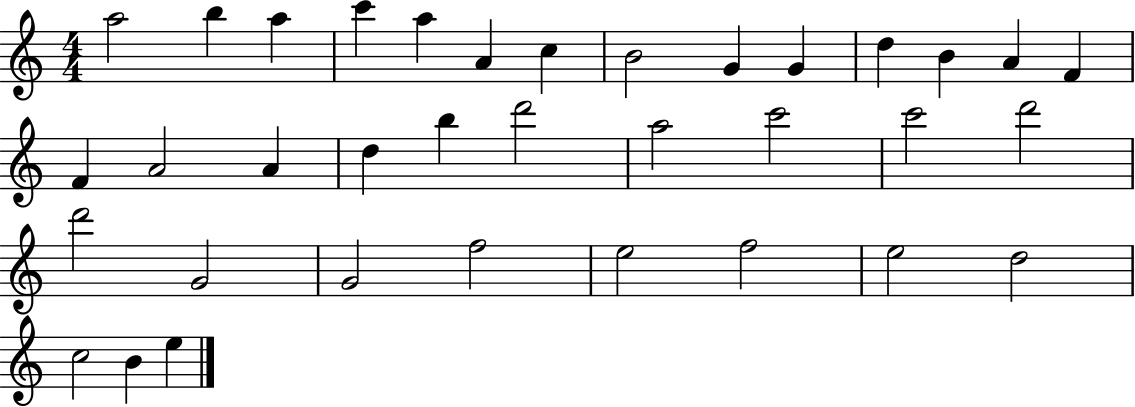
{
  \clef treble
  \numericTimeSignature
  \time 4/4
  \key c \major
  a''2 b''4 a''4 | c'''4 a''4 a'4 c''4 | b'2 g'4 g'4 | d''4 b'4 a'4 f'4 | \break f'4 a'2 a'4 | d''4 b''4 d'''2 | a''2 c'''2 | c'''2 d'''2 | \break d'''2 g'2 | g'2 f''2 | e''2 f''2 | e''2 d''2 | \break c''2 b'4 e''4 | \bar "|."
}